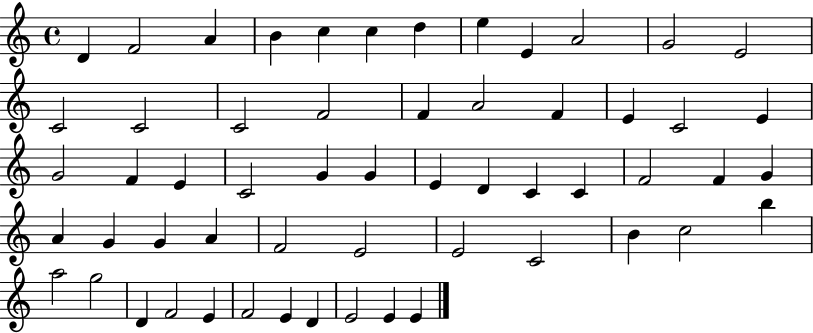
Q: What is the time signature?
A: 4/4